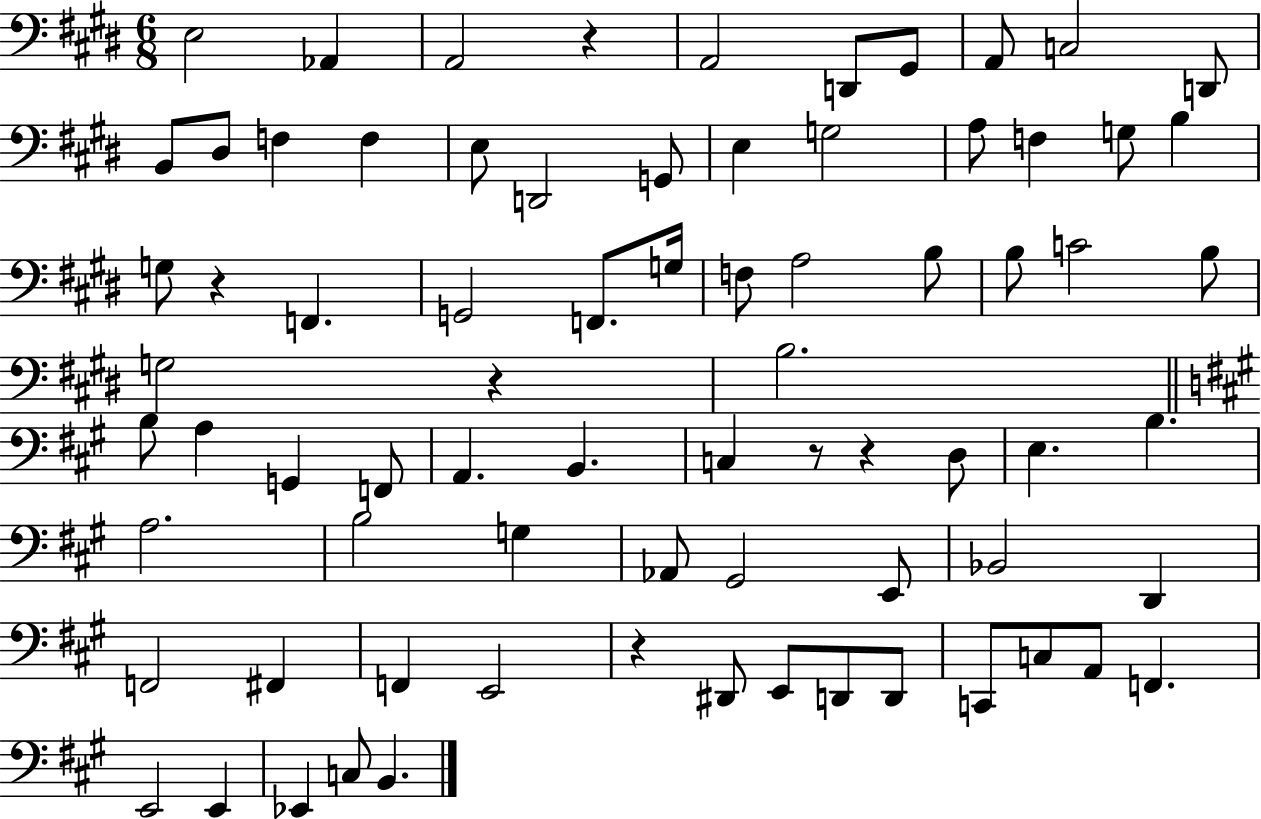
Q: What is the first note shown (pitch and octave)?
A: E3